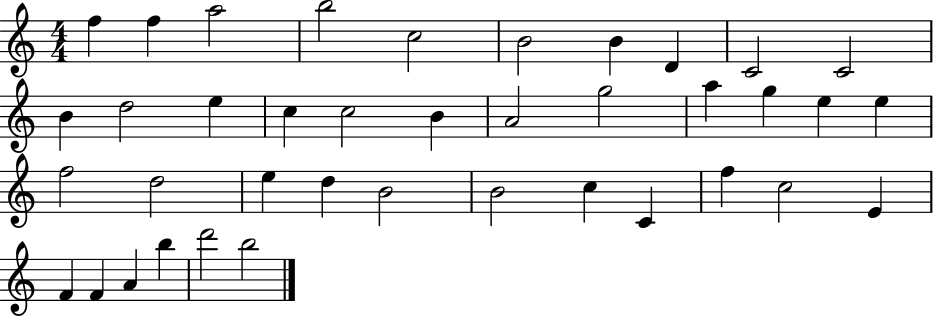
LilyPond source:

{
  \clef treble
  \numericTimeSignature
  \time 4/4
  \key c \major
  f''4 f''4 a''2 | b''2 c''2 | b'2 b'4 d'4 | c'2 c'2 | \break b'4 d''2 e''4 | c''4 c''2 b'4 | a'2 g''2 | a''4 g''4 e''4 e''4 | \break f''2 d''2 | e''4 d''4 b'2 | b'2 c''4 c'4 | f''4 c''2 e'4 | \break f'4 f'4 a'4 b''4 | d'''2 b''2 | \bar "|."
}